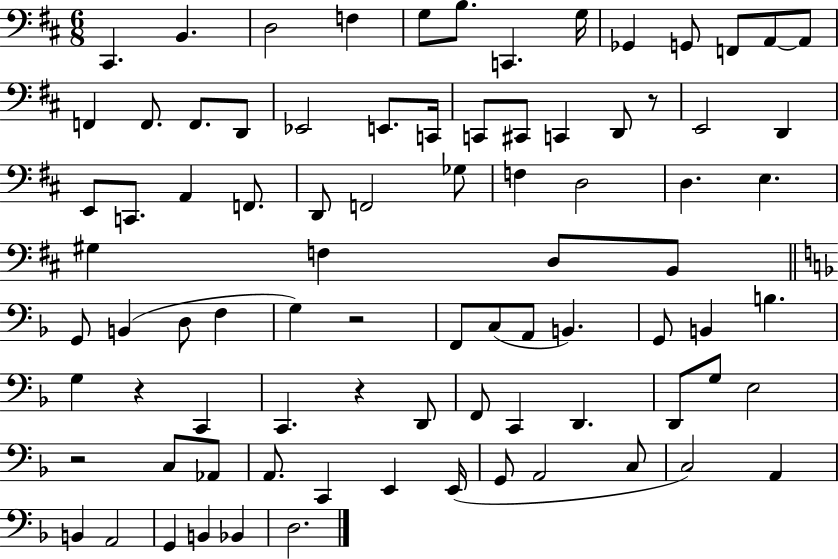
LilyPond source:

{
  \clef bass
  \numericTimeSignature
  \time 6/8
  \key d \major
  cis,4. b,4. | d2 f4 | g8 b8. c,4. g16 | ges,4 g,8 f,8 a,8~ a,8 | \break f,4 f,8. f,8. d,8 | ees,2 e,8. c,16 | c,8 cis,8 c,4 d,8 r8 | e,2 d,4 | \break e,8 c,8. a,4 f,8. | d,8 f,2 ges8 | f4 d2 | d4. e4. | \break gis4 f4 d8 b,8 | \bar "||" \break \key f \major g,8 b,4( d8 f4 | g4) r2 | f,8 c8( a,8 b,4.) | g,8 b,4 b4. | \break g4 r4 c,4 | c,4. r4 d,8 | f,8 c,4 d,4. | d,8 g8 e2 | \break r2 c8 aes,8 | a,8. c,4 e,4 e,16( | g,8 a,2 c8 | c2) a,4 | \break b,4 a,2 | g,4 b,4 bes,4 | d2. | \bar "|."
}